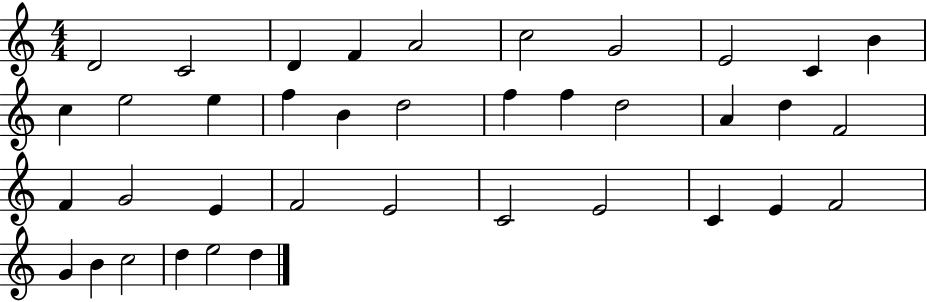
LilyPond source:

{
  \clef treble
  \numericTimeSignature
  \time 4/4
  \key c \major
  d'2 c'2 | d'4 f'4 a'2 | c''2 g'2 | e'2 c'4 b'4 | \break c''4 e''2 e''4 | f''4 b'4 d''2 | f''4 f''4 d''2 | a'4 d''4 f'2 | \break f'4 g'2 e'4 | f'2 e'2 | c'2 e'2 | c'4 e'4 f'2 | \break g'4 b'4 c''2 | d''4 e''2 d''4 | \bar "|."
}